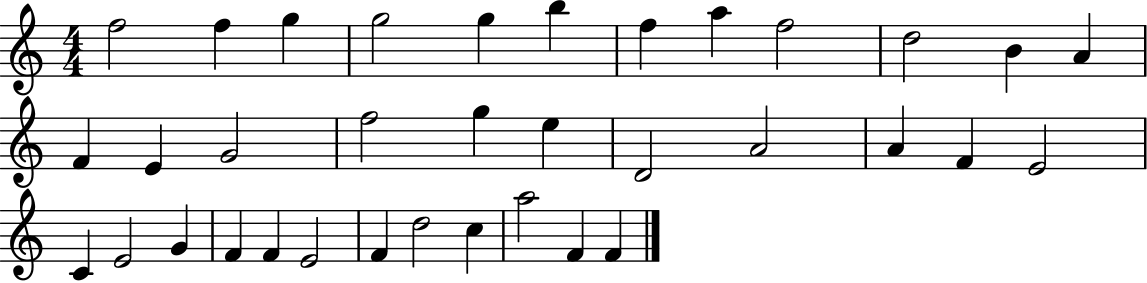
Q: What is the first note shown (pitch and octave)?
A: F5